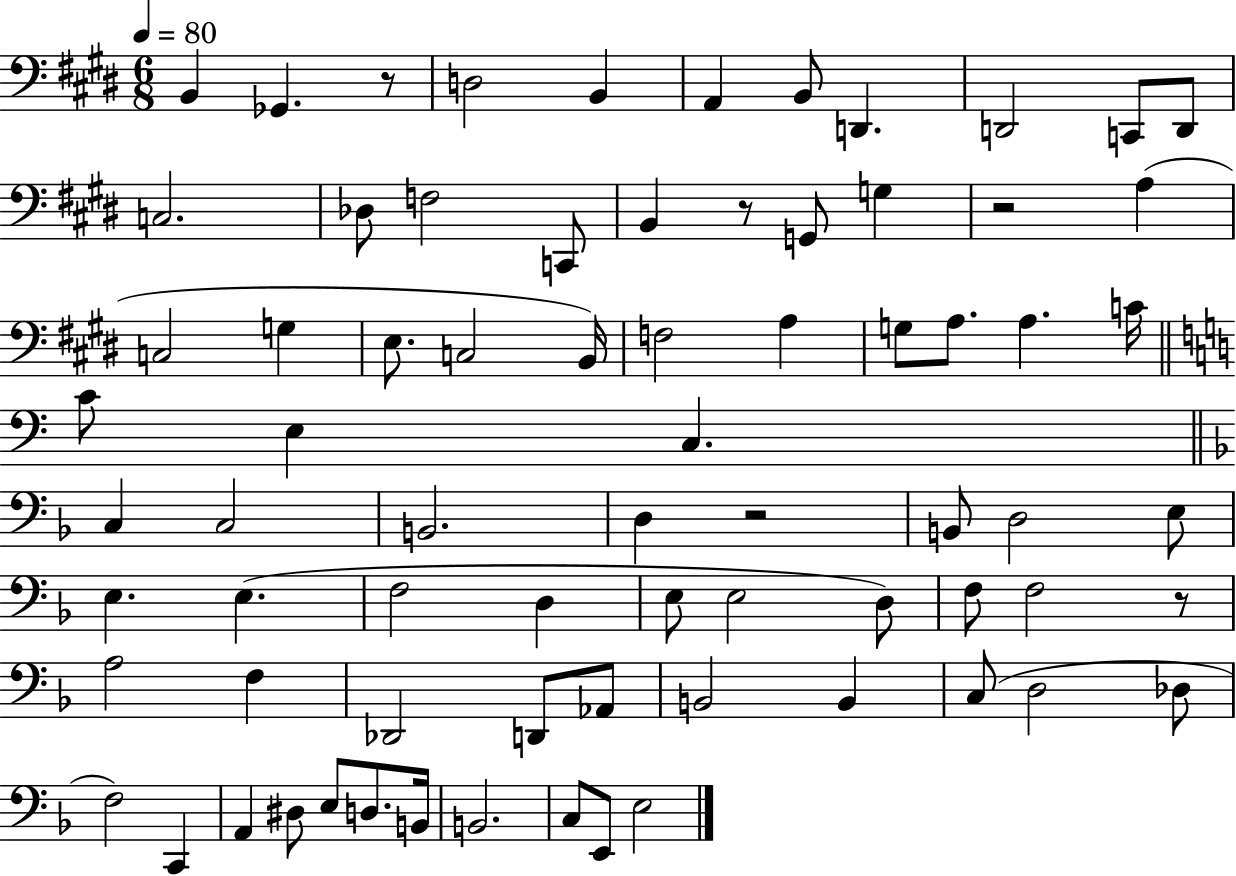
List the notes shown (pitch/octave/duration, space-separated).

B2/q Gb2/q. R/e D3/h B2/q A2/q B2/e D2/q. D2/h C2/e D2/e C3/h. Db3/e F3/h C2/e B2/q R/e G2/e G3/q R/h A3/q C3/h G3/q E3/e. C3/h B2/s F3/h A3/q G3/e A3/e. A3/q. C4/s C4/e E3/q C3/q. C3/q C3/h B2/h. D3/q R/h B2/e D3/h E3/e E3/q. E3/q. F3/h D3/q E3/e E3/h D3/e F3/e F3/h R/e A3/h F3/q Db2/h D2/e Ab2/e B2/h B2/q C3/e D3/h Db3/e F3/h C2/q A2/q D#3/e E3/e D3/e. B2/s B2/h. C3/e E2/e E3/h